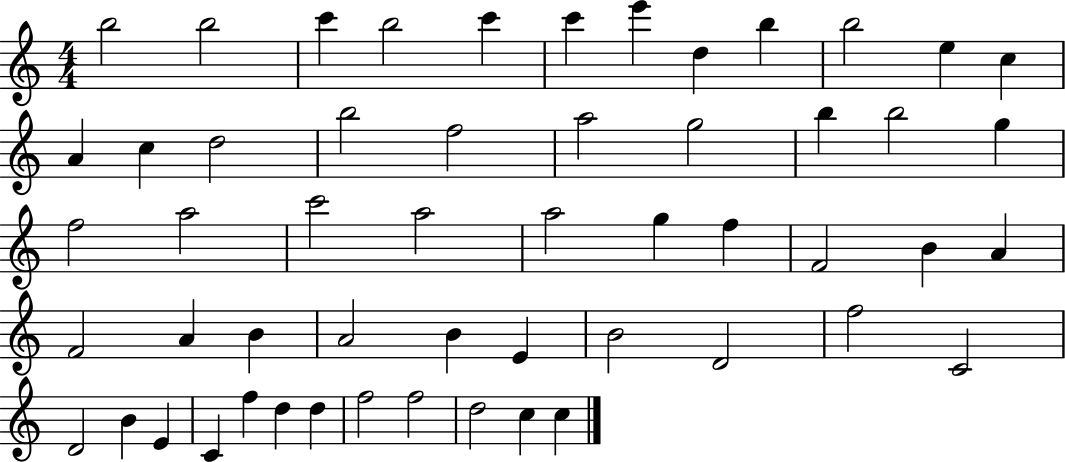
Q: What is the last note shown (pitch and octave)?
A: C5